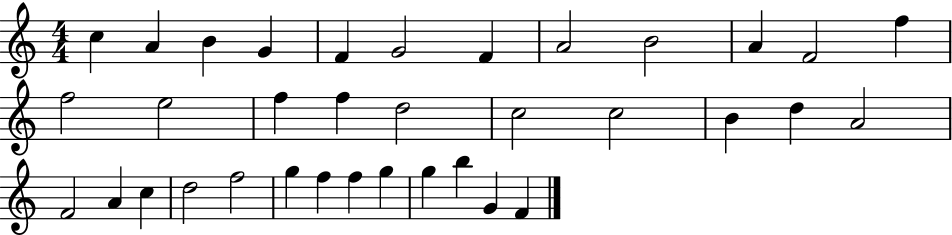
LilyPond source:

{
  \clef treble
  \numericTimeSignature
  \time 4/4
  \key c \major
  c''4 a'4 b'4 g'4 | f'4 g'2 f'4 | a'2 b'2 | a'4 f'2 f''4 | \break f''2 e''2 | f''4 f''4 d''2 | c''2 c''2 | b'4 d''4 a'2 | \break f'2 a'4 c''4 | d''2 f''2 | g''4 f''4 f''4 g''4 | g''4 b''4 g'4 f'4 | \break \bar "|."
}